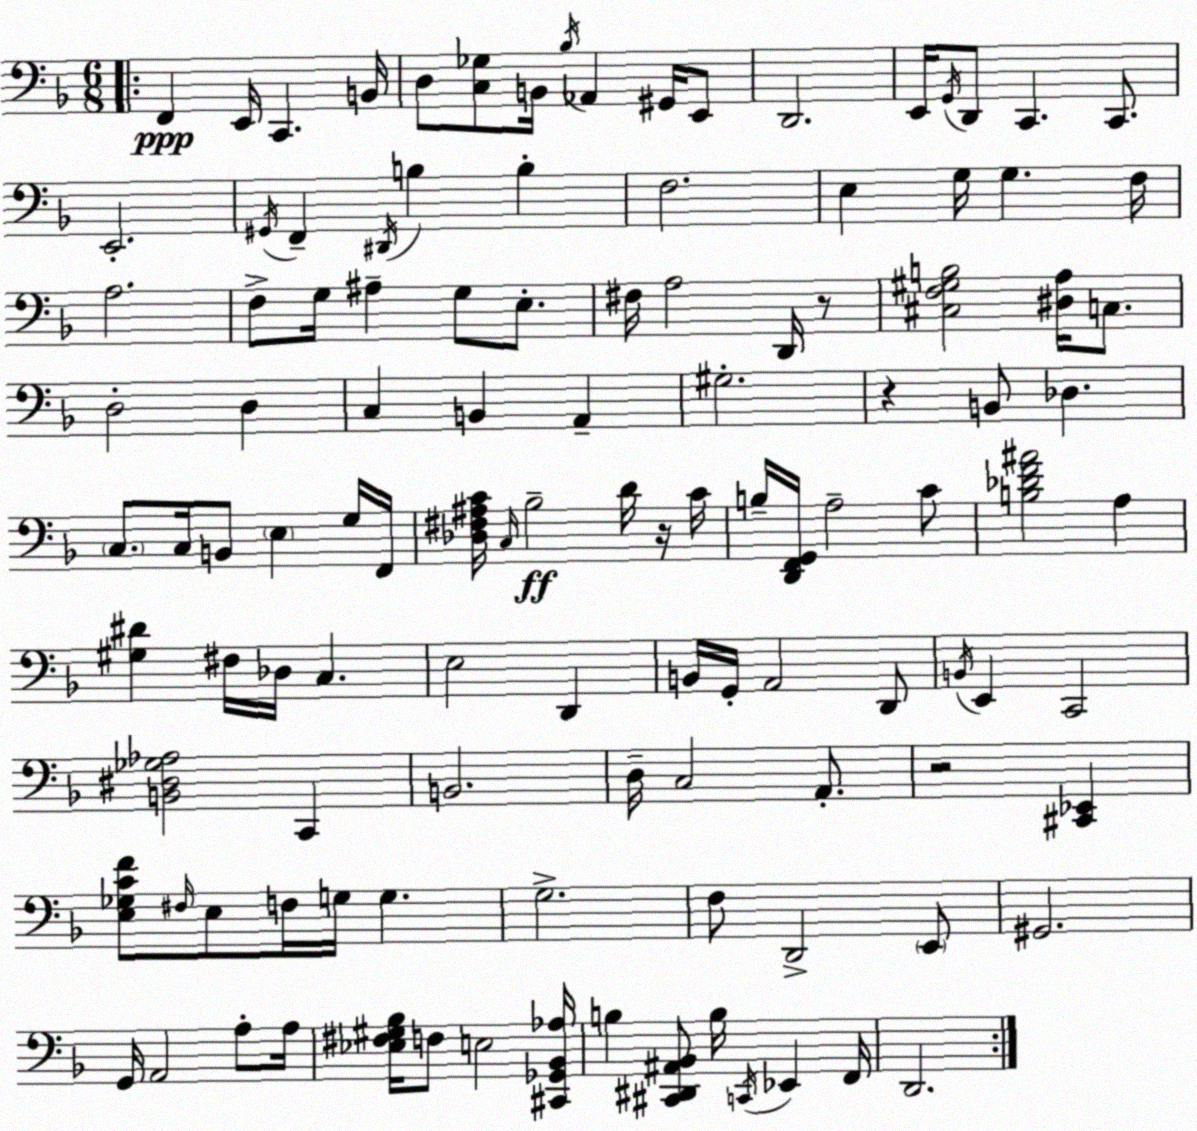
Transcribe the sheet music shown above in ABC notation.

X:1
T:
M:6/8
L:1/8
K:Dm clef=bass
|: !ppp!F,,2 E,,/2 C,,3 =B,,/2 | D, [C,_G,] =B,,/2 {/_B,/2} _A,,2 ^G,,/2 E,, | D,,6 | E,,/2 {/G,,/2} D,, C,,3 C,,3/2 |
.E,,6 | {/^G,,/2} !tenuto!F,,2 {/^D,,/2} =B,2 .=B,2 | F,6 | E,2 G,/2 G,3 F,/2 |
A,6 | !accent!F, G,/2 !tenuto!^A,2 G, .E,3/2 | ^F,/2 A,4 D,,/2 z | [^C,F,^G,=B,]4 [^D,A,]/2 =C,3/2 |
.D,4 D,2 | C,2 =B,,2 !tenuto!A,,2 | .^G,6 | z2 =B,, _D,3 |
C,3/2 C,/2 =B,, E,2 G,/2 F,,/2 | [_D,^F,^A,C]/2 {C,/2} !ff!!tenuto!B,4 =D/2 z/2 C/2 | !tenuto!=B,/2 [D,,F,,G,,]/2 !tenuto!A,4 C | [=B,_DF^A]4 =A,2 |
[^G,^D]2 ^F,/2 _D,/2 C,3 | E,4 D,,2 | =B,,/2 .G,,/2 A,,4 D,, | {/=B,,/2} E,,2 C,,4 |
[=B,,^D,_G,_A,]4 C,,2 | =B,,6 | !tenuto!D,/2 C,4 .A,,3/2 | z4 [^C,,_E,,]2 |
[E,_G,CF] {^F,/2} E, =F,/2 =G,/2 =G,3 | !accent!G,6 | F, !accent!D,,4 E,, | ^G,,6 |
G,,/2 A,,4 .A, A,/2 | [_E,^F,^G,B,]/2 =F, =E,4 [^C,,_G,,B,,_A,]/2 | =B,2 [^C,,^D,,^A,,_B,,] =B,/2 {/=C,,/2} _E,,2 F,,/2 | D,,6 :|